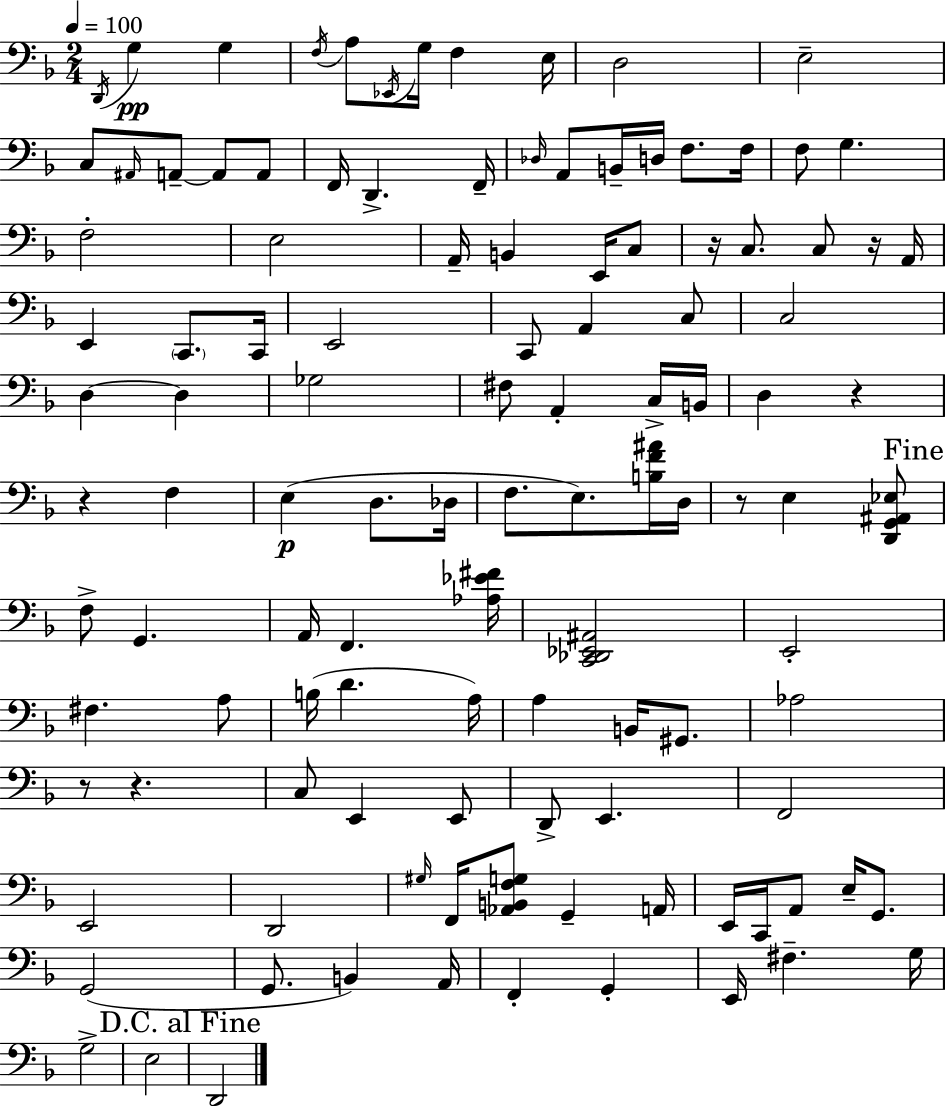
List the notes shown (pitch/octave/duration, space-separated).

{D2/s} G3/q G3/q {F3/s} A3/e {Eb2/s} G3/s F3/q E3/s D3/h E3/h C3/e {A#2/s} A2/e A2/e A2/e F2/s D2/q. F2/s {Db3/s} A2/e B2/s D3/s F3/e. F3/s F3/e G3/q. F3/h E3/h A2/s B2/q E2/s C3/e R/s C3/e. C3/e R/s A2/s E2/q C2/e. C2/s E2/h C2/e A2/q C3/e C3/h D3/q D3/q Gb3/h F#3/e A2/q C3/s B2/s D3/q R/q R/q F3/q E3/q D3/e. Db3/s F3/e. E3/e. [B3,F4,A#4]/s D3/s R/e E3/q [D2,G2,A#2,Eb3]/e F3/e G2/q. A2/s F2/q. [Ab3,Eb4,F#4]/s [C2,Db2,Eb2,A#2]/h E2/h F#3/q. A3/e B3/s D4/q. A3/s A3/q B2/s G#2/e. Ab3/h R/e R/q. C3/e E2/q E2/e D2/e E2/q. F2/h E2/h D2/h {G#3/s} F2/s [Ab2,B2,F3,G3]/e G2/q A2/s E2/s C2/s A2/e E3/s G2/e. G2/h G2/e. B2/q A2/s F2/q G2/q E2/s F#3/q. G3/s G3/h E3/h D2/h